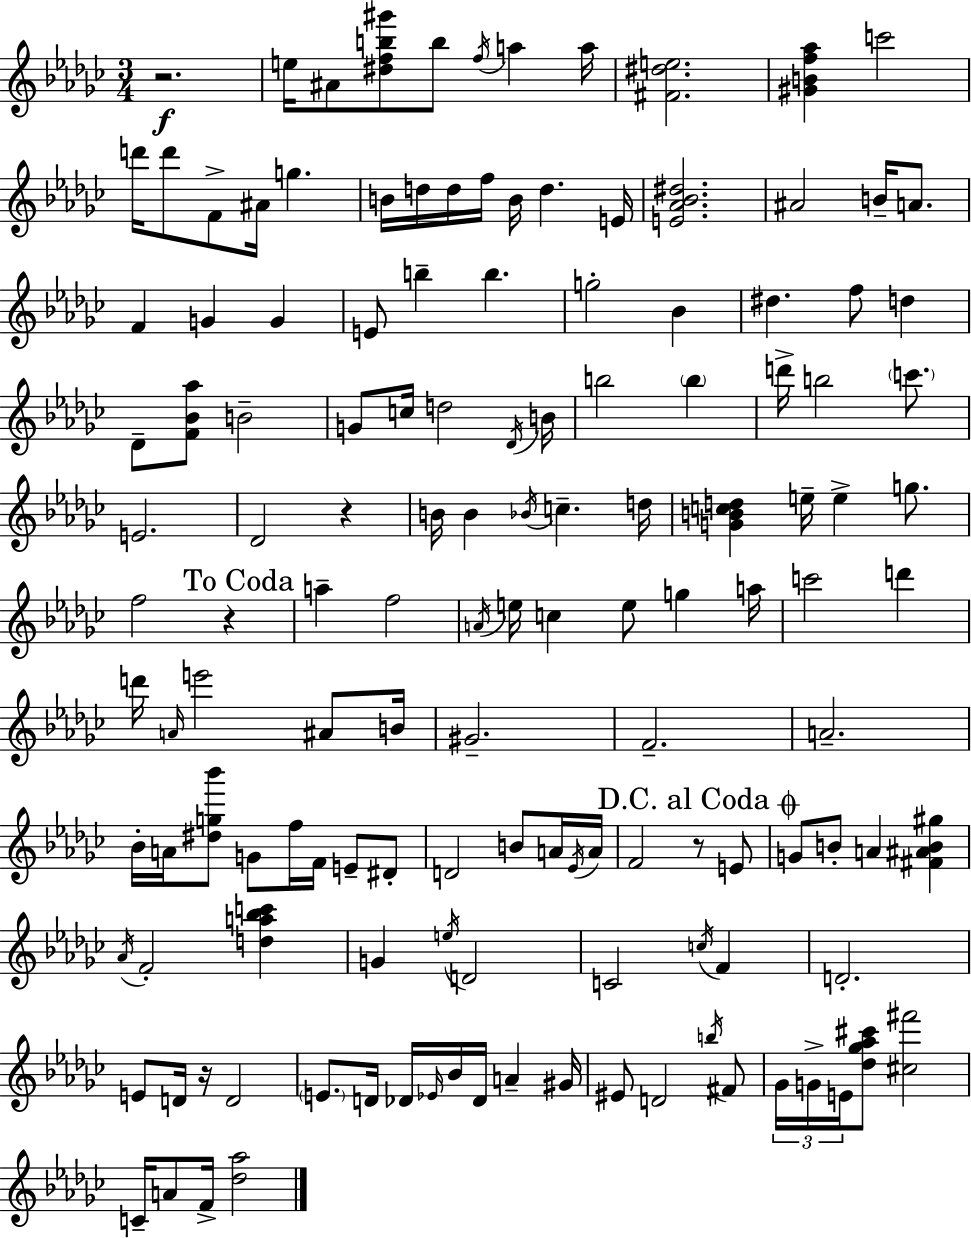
X:1
T:
M:3/4
L:1/8
K:Ebm
!f!z6 | =e/2 ^A [^df=b^g'] =b {/f/2} =a2 =a/2 | [^F^d=e]6 | [^G=Bfa]2 =c'4 |
=d'/2 =d' !accent!F ^A/2 =g3 | =B/2 =d/2 =d/2 f/2 =B/2 =d3 =E/2 | [=EAB^d]6 | ^A4 !tenuto!=B/2 =A3/2 |
F2 =G2 =G2 | =E !tenuto!=b2 =b3 | .=g4 B2 | ^d3 f =d2 |
!tenuto!D [FBa] !tenuto!=B4 | =G =c/2 =d4 {/_D/2} =B/2 | =b4 =b2 | !accent!=d'/2 =b4 =c'3/2 |
=E6 | D4 z2 | =B/2 =B2 {/_B/2} !tenuto!=c3 =d/2 | [=G=B=c=d]2 !tenuto!=e/2 !accent!=e2 =g3/2 |
f4 z2 "^To Coda"| !tenuto!=a2 f4 | {/=A/2} =e/2 =c2 =e =g2 =a/2 | =c'4 =d'2 |
=d'/2 {=A/2} =e'4 ^A =B/2 | !tenuto!^G6 | !tenuto!F6 | !tenuto!=A6 |
.B/2 =A/2 [^d=gb'] =G f/2 F/2 !tenuto!=E .^D | =D4 =B =A/2 {/E/2} =A/2 | F4 z =E "^D.C. al Coda"| !coda!=G .=B =A2 [^F^A=B^g]2 |
{/A/2} .F4 [=d=ab=c']2 | =G2 {/=e/2} =D4 | =C4 {/=c/2} F2 | .=D6 |
=E =D/2 z/2 =D4 | =E3/2 =D/2 _D/2 {_E/2} B/2 _D/2 !tenuto!=A2 ^G/2 | ^E =D4 {/=b/2} ^F | (3G/2 !accent!=G/2 =E/2 [d_ga^c'] [^c^f']4 |
!tenuto!=C/2 =A !accent!F/2 [d_a]4 |]